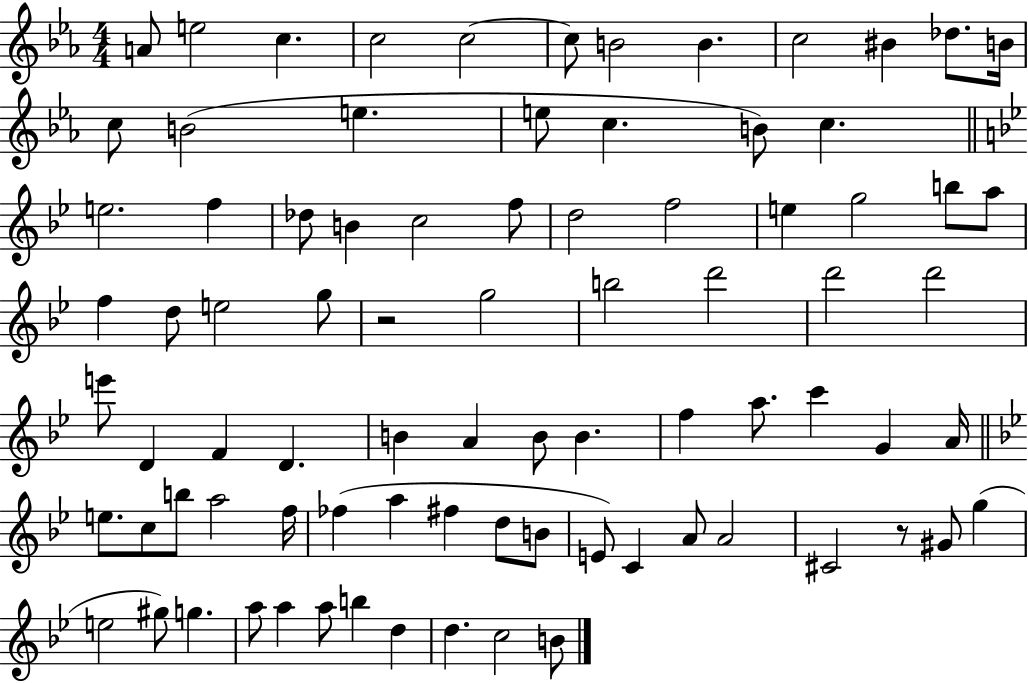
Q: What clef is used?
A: treble